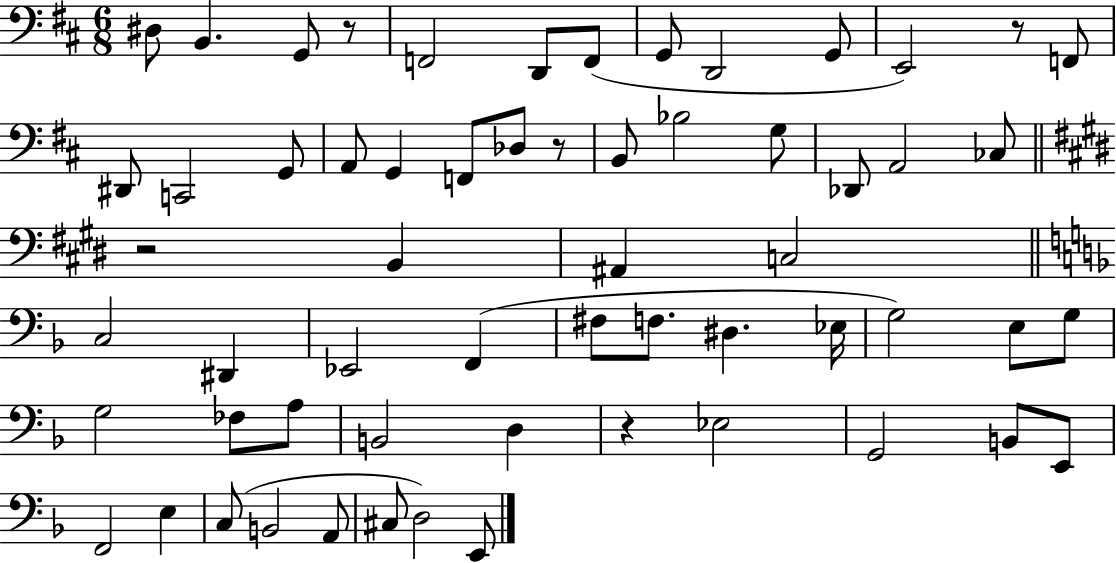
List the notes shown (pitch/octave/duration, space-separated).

D#3/e B2/q. G2/e R/e F2/h D2/e F2/e G2/e D2/h G2/e E2/h R/e F2/e D#2/e C2/h G2/e A2/e G2/q F2/e Db3/e R/e B2/e Bb3/h G3/e Db2/e A2/h Cb3/e R/h B2/q A#2/q C3/h C3/h D#2/q Eb2/h F2/q F#3/e F3/e. D#3/q. Eb3/s G3/h E3/e G3/e G3/h Fb3/e A3/e B2/h D3/q R/q Eb3/h G2/h B2/e E2/e F2/h E3/q C3/e B2/h A2/e C#3/e D3/h E2/e